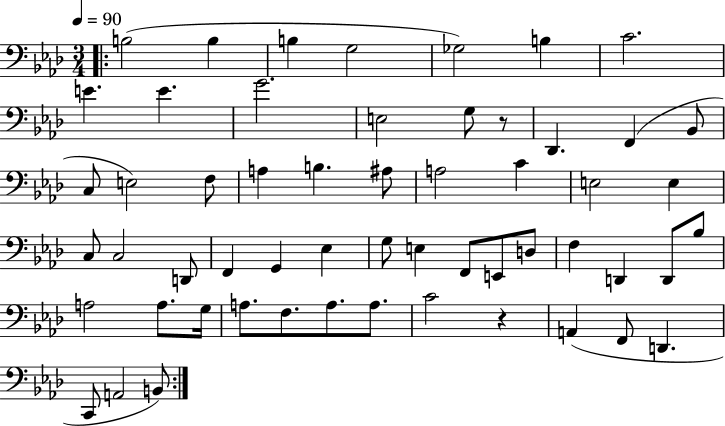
{
  \clef bass
  \numericTimeSignature
  \time 3/4
  \key aes \major
  \tempo 4 = 90
  \repeat volta 2 { \bar ".|:" b2( b4 | b4 g2 | ges2) b4 | c'2. | \break e'4. e'4. | g'2. | e2 g8 r8 | des,4. f,4( bes,8 | \break c8 e2) f8 | a4 b4. ais8 | a2 c'4 | e2 e4 | \break c8 c2 d,8 | f,4 g,4 ees4 | g8 e4 f,8 e,8 d8 | f4 d,4 d,8 bes8 | \break a2 a8. g16 | a8. f8. a8. a8. | c'2 r4 | a,4( f,8 d,4. | \break c,8 a,2 b,8) | }
}